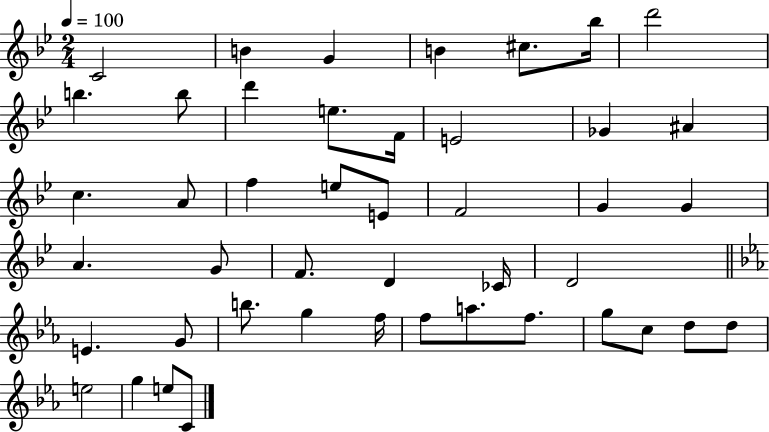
X:1
T:
M:2/4
L:1/8
Q:1/4=100
K:Bb
C4 | =B2 G2 | =B2 ^c3/2 _b/2 | d'4 |
=b3 =b | d'2 =e3/2 F/2 | =E4 | _G2 ^A2 |
c3 A | f2 =e =E | F4 | G2 G2 |
A3 G | F3/2 D2 _C/2 | D4 ||
K:Eb
=E3 G | =b3/2 g2 f/2 | f =a3/2 f3/2 | g c d d |
=e4 | g2 =e C |]